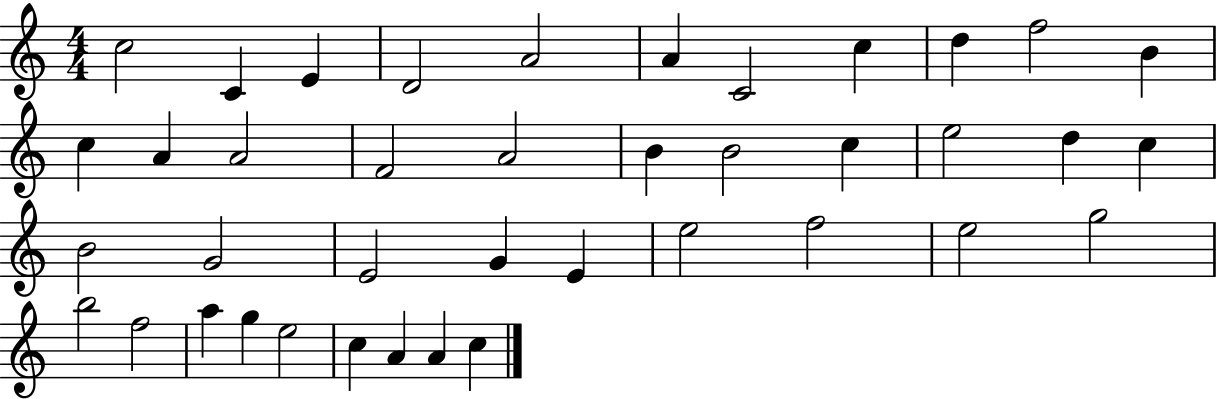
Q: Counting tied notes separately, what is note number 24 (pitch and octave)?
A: G4